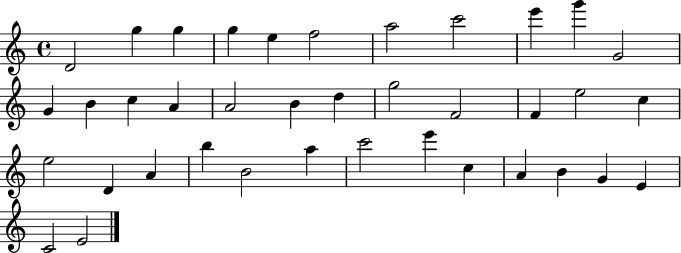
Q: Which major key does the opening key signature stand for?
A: C major